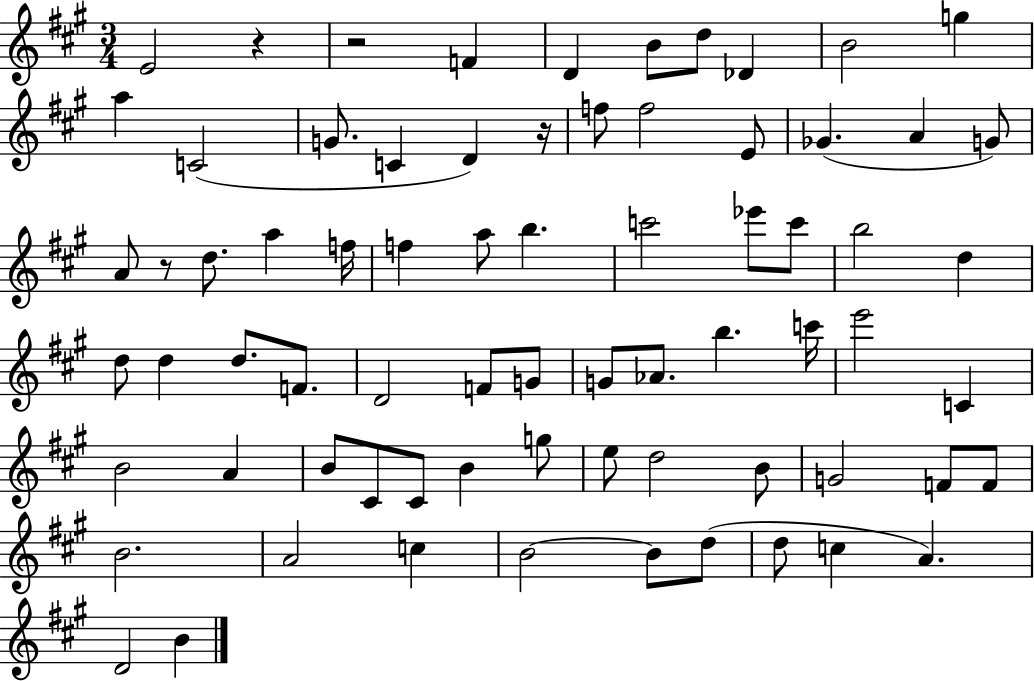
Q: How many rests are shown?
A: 4